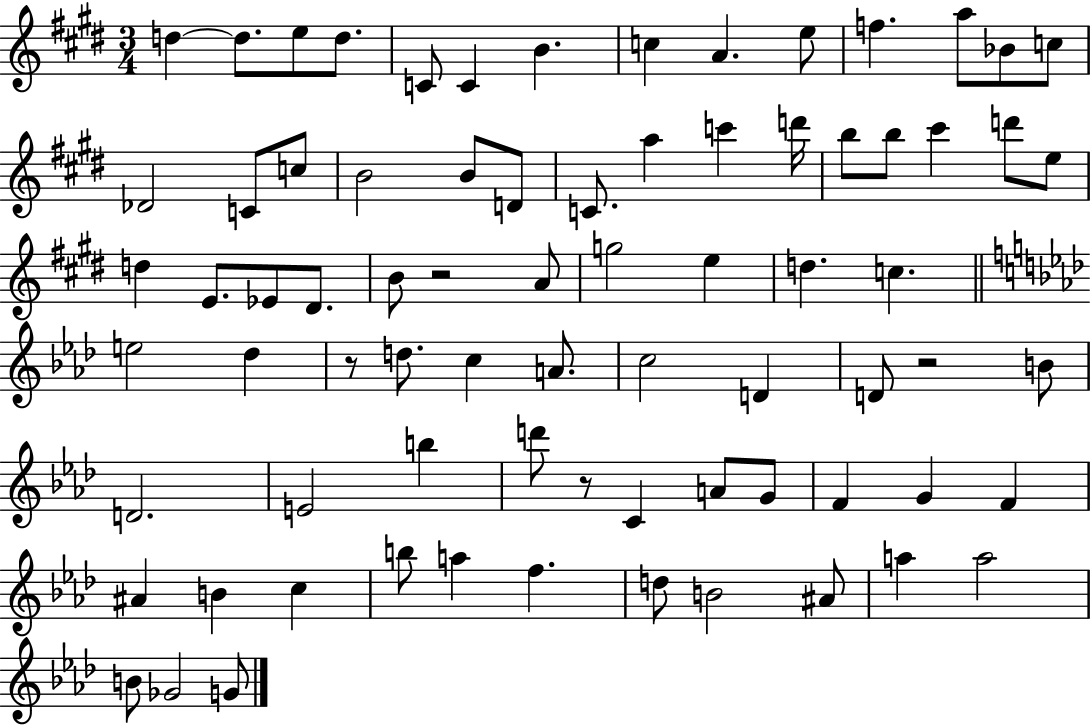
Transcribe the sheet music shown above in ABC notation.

X:1
T:
M:3/4
L:1/8
K:E
=d2- =d3/2 e =d3/2 | =C =C2 B3 | =c2 A3 e | =f3 a _B =c |
_D4 =C =c | B4 B =D | =C3/2 a2 =c'2 =d'/2 | b b c'2 =d' e |
=d2 E3/2 _E ^D3/2 | B z4 A | =g4 e2 | =d3 =c3 ||
K:Ab
=e4 d2 | z =d3/2 c2 =A3/2 | c4 =D2 | =D z4 =B |
=D6 | =E4 =b2 | =d' z C2 =A G | F2 G2 F2 |
^A2 =B2 c2 | =b =a2 f3 | =d =B4 ^A | =a2 =a4 |
=B _G4 =G |]